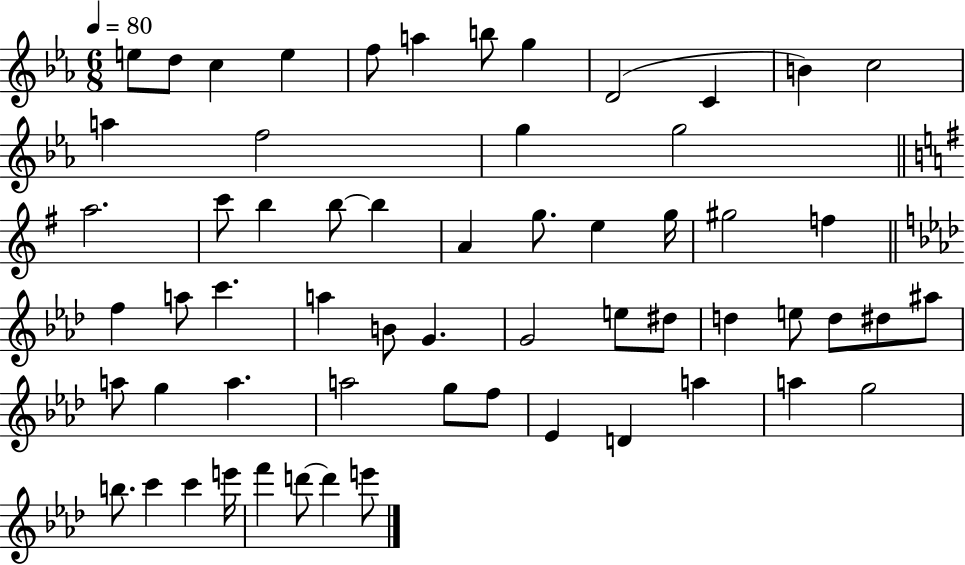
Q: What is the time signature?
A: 6/8